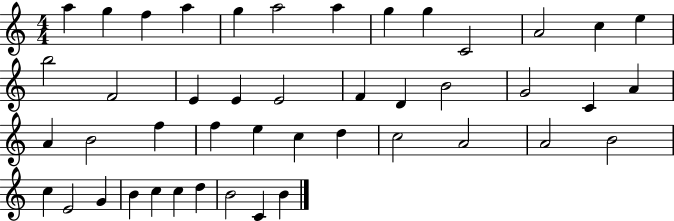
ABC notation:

X:1
T:
M:4/4
L:1/8
K:C
a2 g2 f2 a2 | g2 a4 a2 | g2 g2 C4 | A4 c2 e2 |
b4 F4 | E2 E2 E4 | F2 D2 B4 | G4 C2 A2 |
A2 B4 f2 | f2 e2 c2 d2 | c4 A4 | A4 B4 |
c2 E4 G2 | B2 c2 c2 d2 | B4 C2 B2 |]